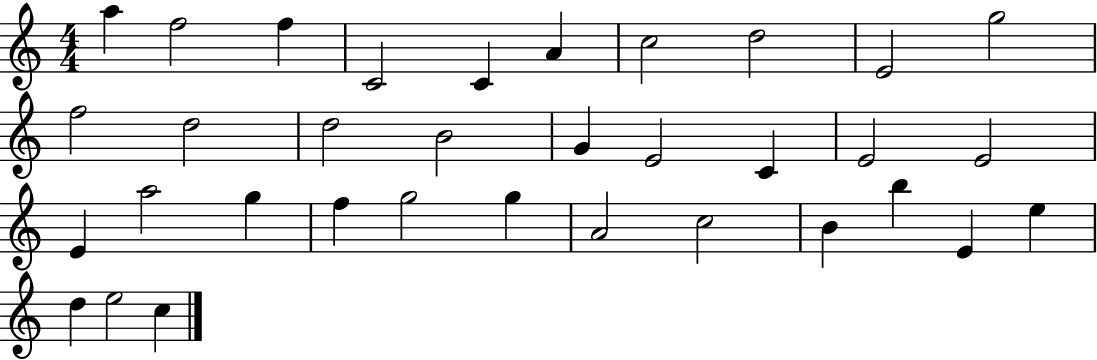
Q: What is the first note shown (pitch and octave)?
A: A5